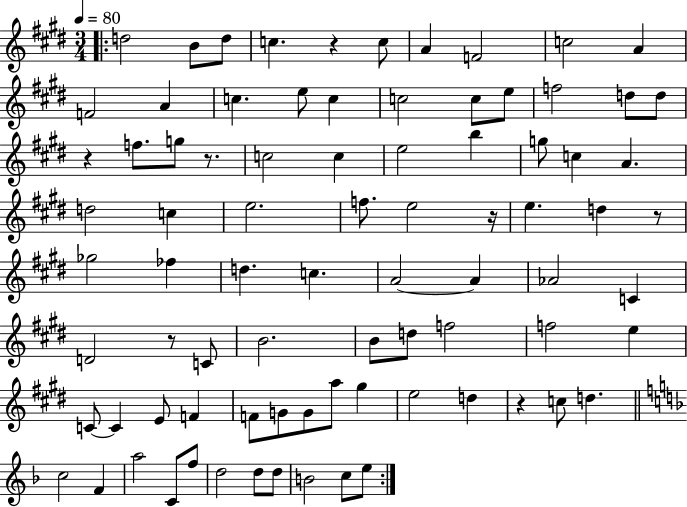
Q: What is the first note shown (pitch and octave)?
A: D5